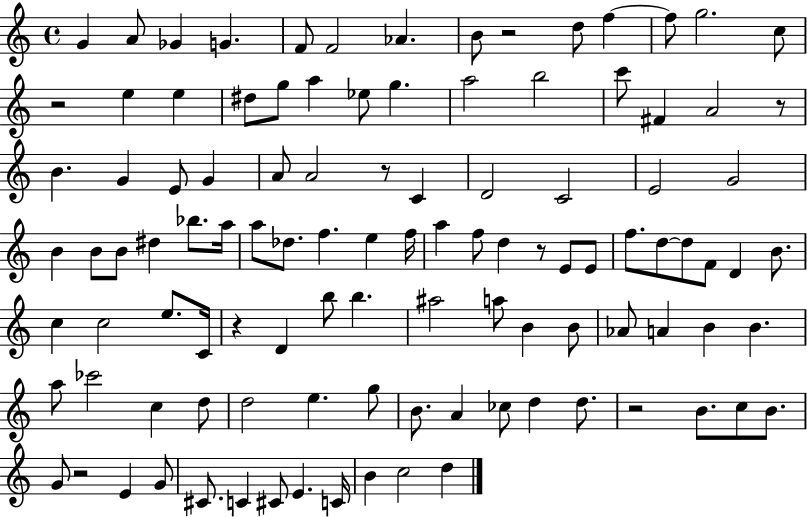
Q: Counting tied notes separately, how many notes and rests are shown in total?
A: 107